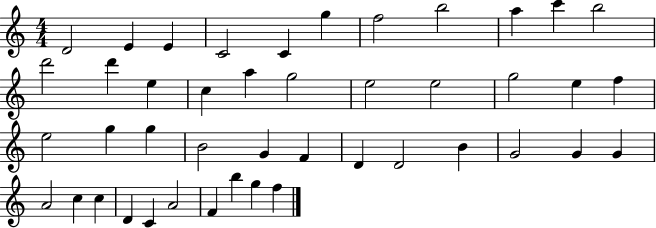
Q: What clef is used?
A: treble